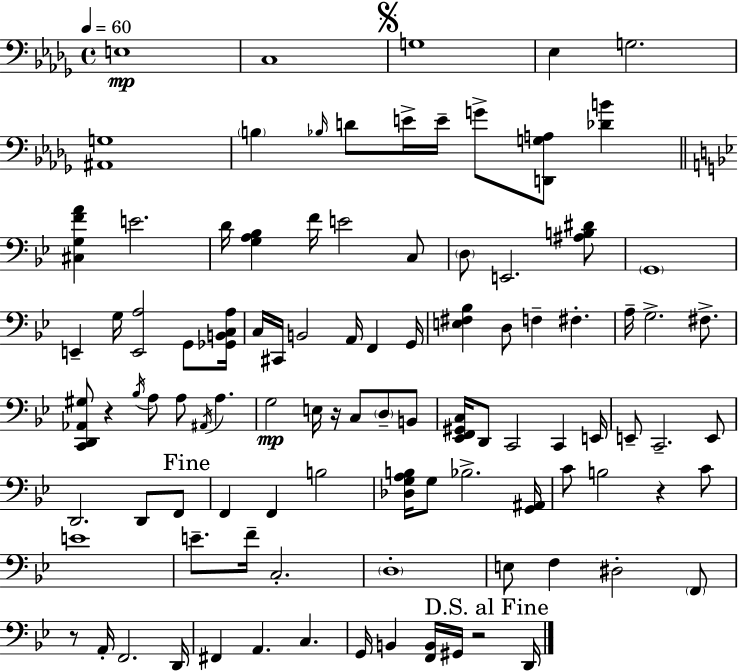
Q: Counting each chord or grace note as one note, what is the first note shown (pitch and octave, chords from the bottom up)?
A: E3